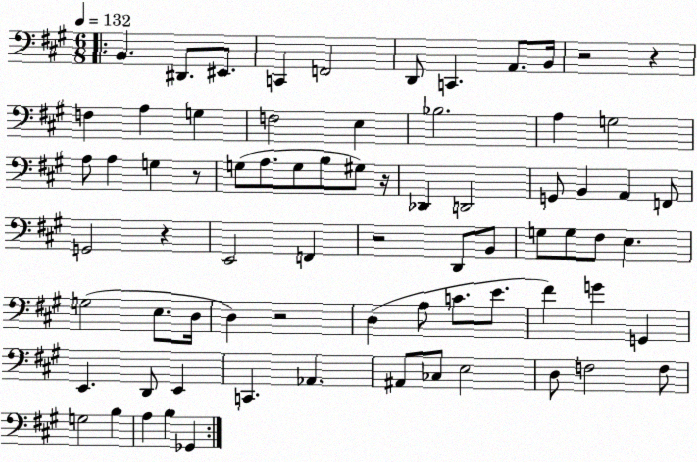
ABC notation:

X:1
T:
M:6/8
L:1/8
Q:1/4=132
K:A clef=bass
|: B,,3 ^D,,3/2 ^E,,3/2 | =C,,2 =F,,4 | D,, =C,,3 A,,3/2 B,,/2 | z4 z2 |
=F,2 A,2 =G,2 | =F,4 E,2 | _B,6 | A,2 =G,4 |
A, A,2 =G,2 z | (=G, A,3/2 =G, B, ^G,) z/2 | _D,,2 =D,,4 | =G,, B,,2 A,,2 =F,, |
=G,,4 z2 | E,,4 =F,,2 | z4 D,, B,, | =G, =G, F, E,3 |
(=G,4 E,3/2 D,/2 | D,2) z4 | (D,2 A, =C3/2 E3/2 | F2) =G2 =G,,2 |
E,,3 D,, E,,2 | =C,,3 _A,,3 | ^A,, _C, E,4 | D, =F,4 =F, |
=G,4 B,2 | A,2 B,2 _G,,2 :|